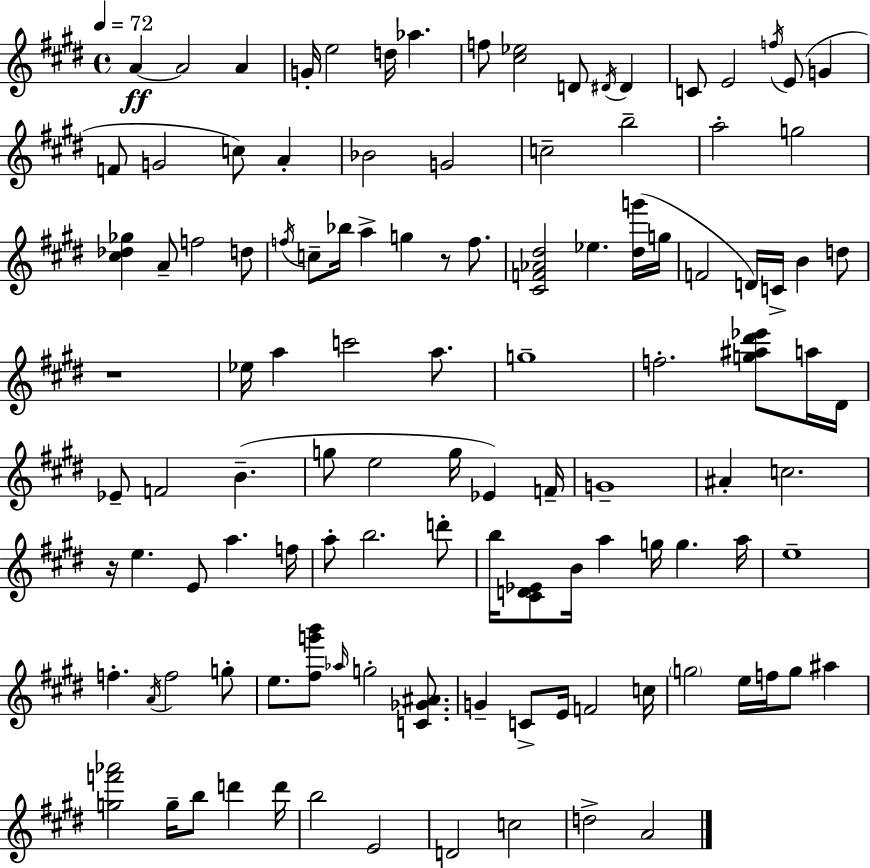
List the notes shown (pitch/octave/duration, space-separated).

A4/q A4/h A4/q G4/s E5/h D5/s Ab5/q. F5/e [C#5,Eb5]/h D4/e {D#4/s} D#4/q C4/e E4/h {F5/s} E4/e G4/q F4/e G4/h C5/e A4/q Bb4/h G4/h C5/h B5/h A5/h G5/h [C#5,Db5,Gb5]/q A4/e F5/h D5/e {F5/s} C5/e Bb5/s A5/q G5/q R/e F5/e. [C#4,F4,Ab4,D#5]/h Eb5/q. [D#5,G6]/s G5/s F4/h D4/s C4/s B4/q D5/e R/w Eb5/s A5/q C6/h A5/e. G5/w F5/h. [G5,A#5,D#6,Eb6]/e A5/s D#4/s Eb4/e F4/h B4/q. G5/e E5/h G5/s Eb4/q F4/s G4/w A#4/q C5/h. R/s E5/q. E4/e A5/q. F5/s A5/e B5/h. D6/e B5/s [C#4,D4,Eb4]/e B4/s A5/q G5/s G5/q. A5/s E5/w F5/q. {A4/s} F5/h G5/e E5/e. [F#5,G6,B6]/e {Ab5/s} G5/h [C4,Gb4,A#4]/e. G4/q C4/e E4/s F4/h C5/s G5/h E5/s F5/s G5/e A#5/q [G5,F6,Ab6]/h G5/s B5/e D6/q D6/s B5/h E4/h D4/h C5/h D5/h A4/h